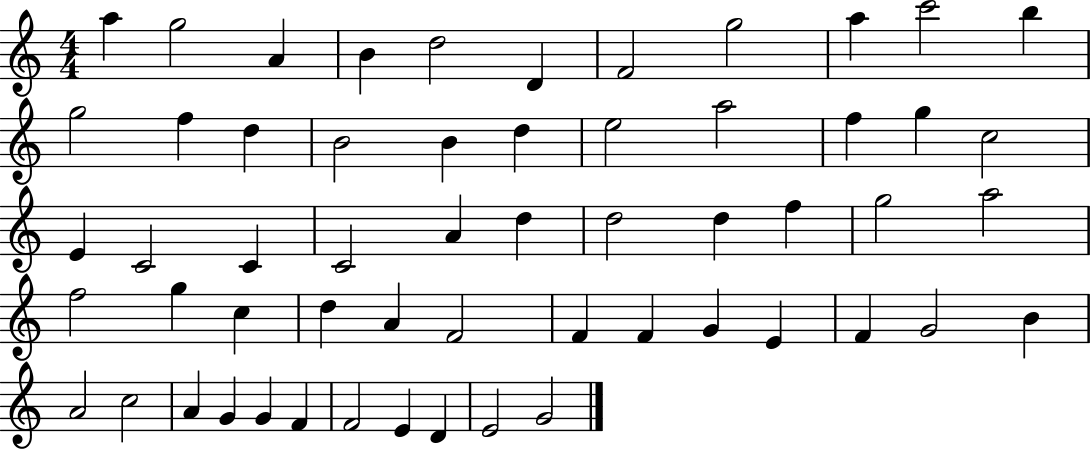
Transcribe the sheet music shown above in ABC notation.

X:1
T:
M:4/4
L:1/8
K:C
a2 g4 A2 | B2 d4 D2 | F4 g4 | a2 c'4 b2 |
g4 f2 d2 | B4 B2 d2 | e4 a4 | f2 g2 c4 |
E2 C4 C2 | C4 A2 d2 | d4 d2 f2 | g4 a4 |
f4 g2 c2 | d2 A2 F4 | F2 F2 G2 E2 | F2 G4 B2 |
A4 c4 | A2 G2 G2 F2 | F4 E2 D2 | E4 G4 |]